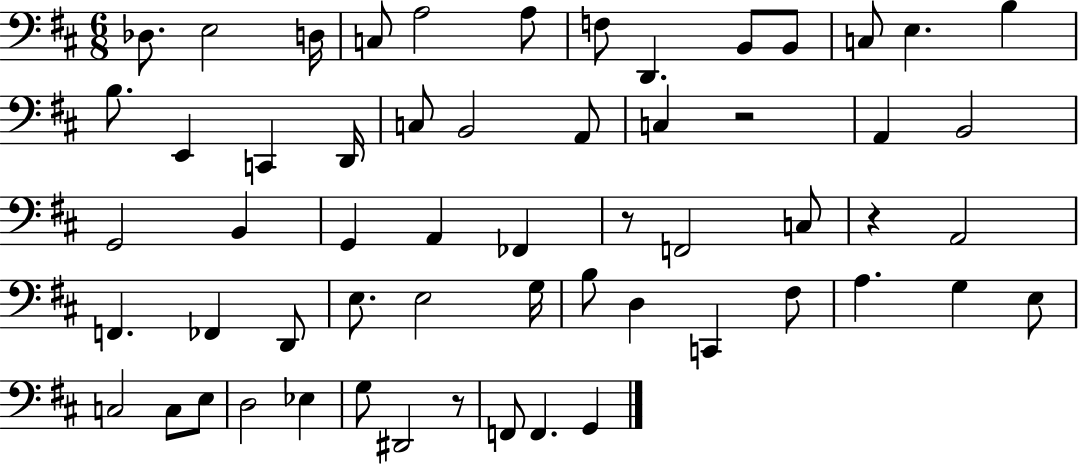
{
  \clef bass
  \numericTimeSignature
  \time 6/8
  \key d \major
  des8. e2 d16 | c8 a2 a8 | f8 d,4. b,8 b,8 | c8 e4. b4 | \break b8. e,4 c,4 d,16 | c8 b,2 a,8 | c4 r2 | a,4 b,2 | \break g,2 b,4 | g,4 a,4 fes,4 | r8 f,2 c8 | r4 a,2 | \break f,4. fes,4 d,8 | e8. e2 g16 | b8 d4 c,4 fis8 | a4. g4 e8 | \break c2 c8 e8 | d2 ees4 | g8 dis,2 r8 | f,8 f,4. g,4 | \break \bar "|."
}